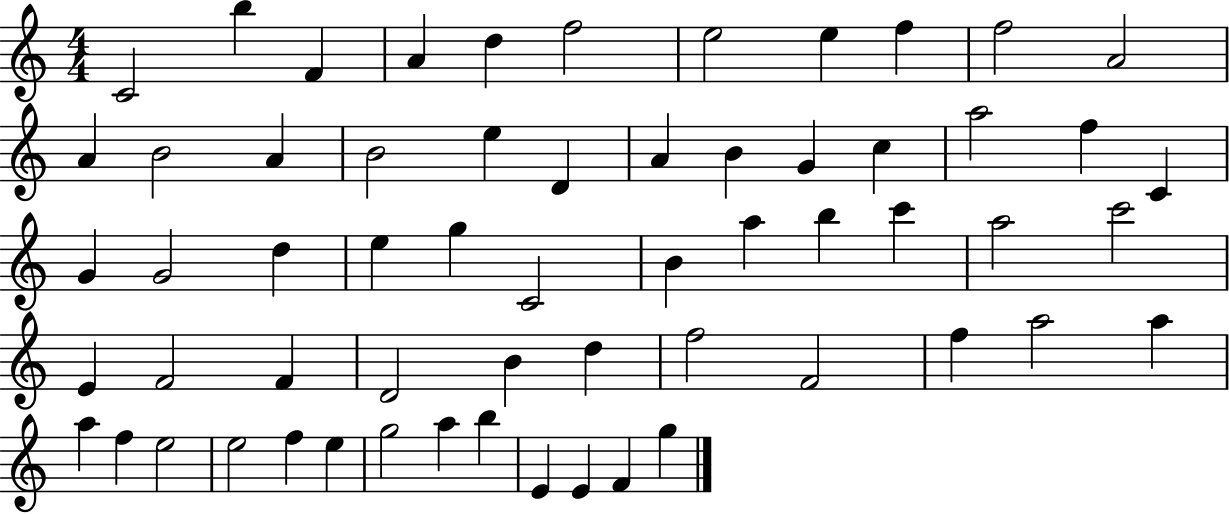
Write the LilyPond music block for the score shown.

{
  \clef treble
  \numericTimeSignature
  \time 4/4
  \key c \major
  c'2 b''4 f'4 | a'4 d''4 f''2 | e''2 e''4 f''4 | f''2 a'2 | \break a'4 b'2 a'4 | b'2 e''4 d'4 | a'4 b'4 g'4 c''4 | a''2 f''4 c'4 | \break g'4 g'2 d''4 | e''4 g''4 c'2 | b'4 a''4 b''4 c'''4 | a''2 c'''2 | \break e'4 f'2 f'4 | d'2 b'4 d''4 | f''2 f'2 | f''4 a''2 a''4 | \break a''4 f''4 e''2 | e''2 f''4 e''4 | g''2 a''4 b''4 | e'4 e'4 f'4 g''4 | \break \bar "|."
}